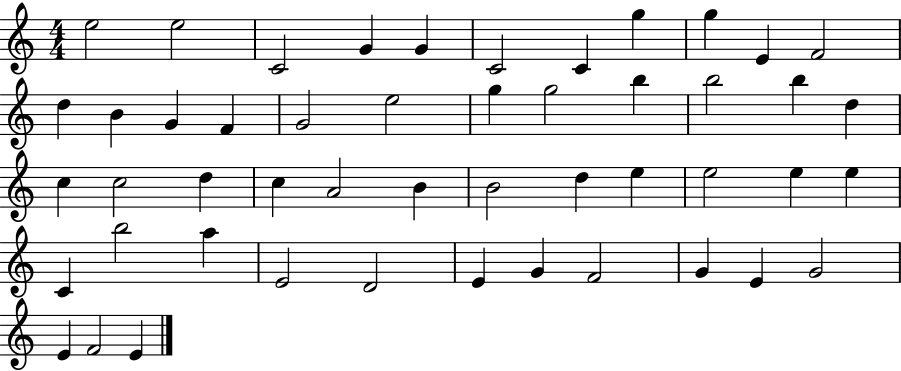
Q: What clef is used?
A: treble